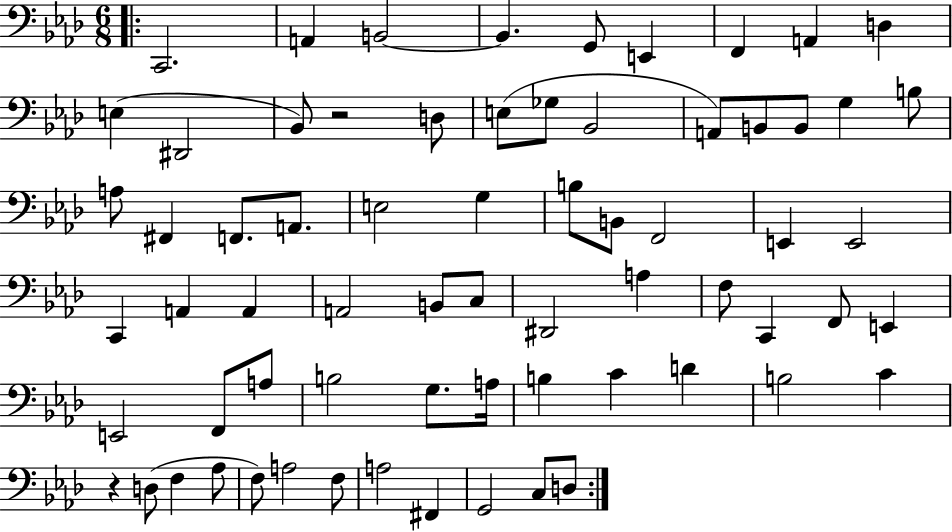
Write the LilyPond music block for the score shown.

{
  \clef bass
  \numericTimeSignature
  \time 6/8
  \key aes \major
  \repeat volta 2 { \bar ".|:" c,2. | a,4 b,2~ | b,4. g,8 e,4 | f,4 a,4 d4 | \break e4( dis,2 | bes,8) r2 d8 | e8( ges8 bes,2 | a,8) b,8 b,8 g4 b8 | \break a8 fis,4 f,8. a,8. | e2 g4 | b8 b,8 f,2 | e,4 e,2 | \break c,4 a,4 a,4 | a,2 b,8 c8 | dis,2 a4 | f8 c,4 f,8 e,4 | \break e,2 f,8 a8 | b2 g8. a16 | b4 c'4 d'4 | b2 c'4 | \break r4 d8( f4 aes8 | f8) a2 f8 | a2 fis,4 | g,2 c8 d8 | \break }
}